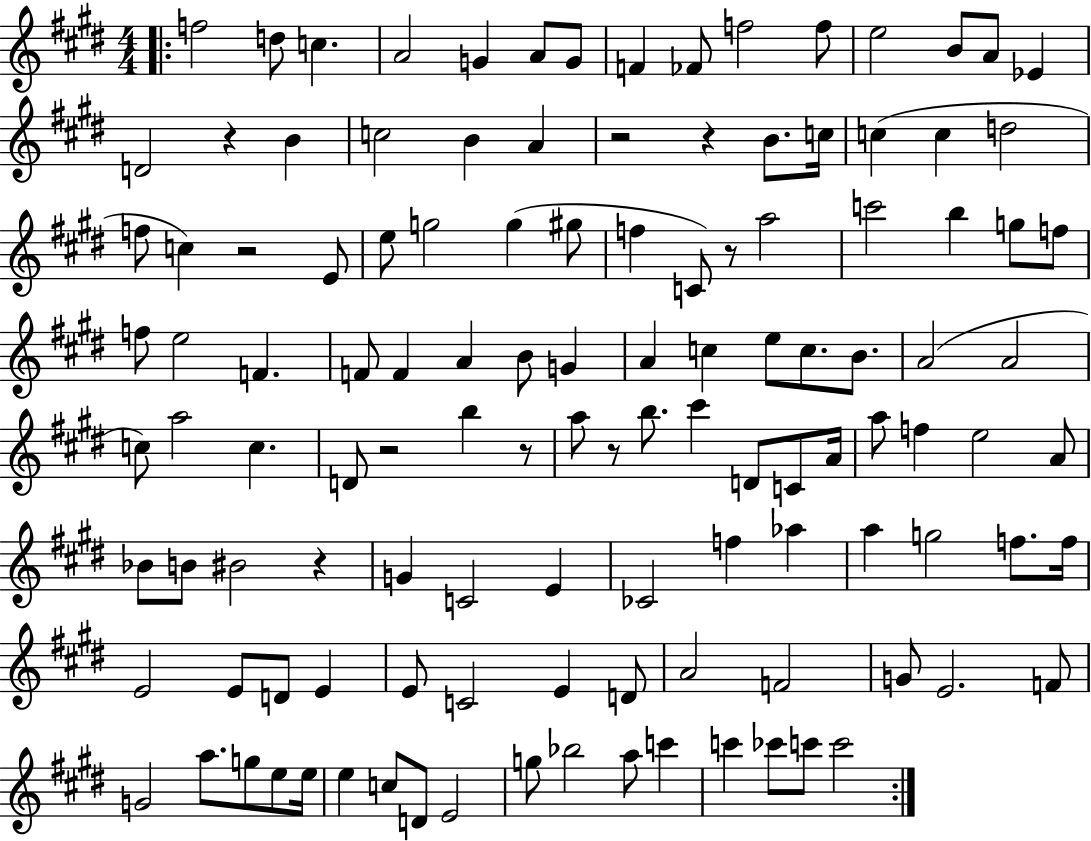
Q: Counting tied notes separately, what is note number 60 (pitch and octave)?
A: A5